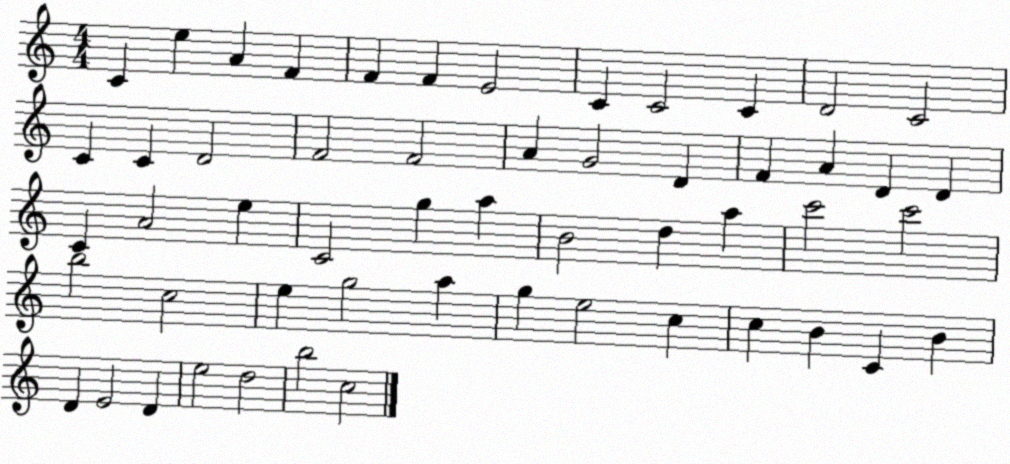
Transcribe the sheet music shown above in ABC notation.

X:1
T:
M:4/4
L:1/8
K:C
C2 e2 A2 F2 | F2 F2 E4 | C2 C4 C2 | D4 C4 |
C2 C2 D4 | F4 F4 | A2 G4 D2 | F2 A2 D2 D2 |
C2 A4 e2 | C4 g2 a2 | B4 d2 a2 | c'4 c'4 |
b4 c4 | e2 g4 a2 | g2 e4 c2 | c2 B2 C2 B2 |
D2 E4 D2 | e4 d4 | b4 c4 |]